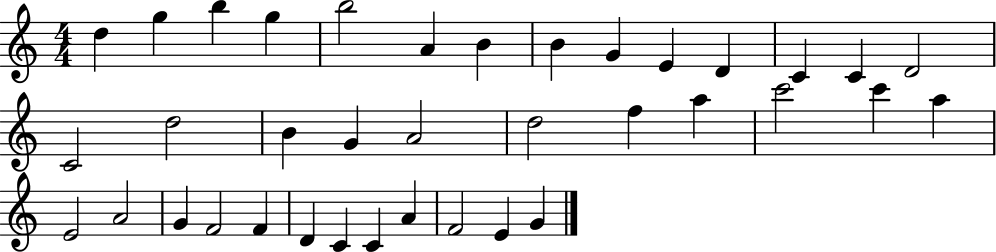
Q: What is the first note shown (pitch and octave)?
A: D5